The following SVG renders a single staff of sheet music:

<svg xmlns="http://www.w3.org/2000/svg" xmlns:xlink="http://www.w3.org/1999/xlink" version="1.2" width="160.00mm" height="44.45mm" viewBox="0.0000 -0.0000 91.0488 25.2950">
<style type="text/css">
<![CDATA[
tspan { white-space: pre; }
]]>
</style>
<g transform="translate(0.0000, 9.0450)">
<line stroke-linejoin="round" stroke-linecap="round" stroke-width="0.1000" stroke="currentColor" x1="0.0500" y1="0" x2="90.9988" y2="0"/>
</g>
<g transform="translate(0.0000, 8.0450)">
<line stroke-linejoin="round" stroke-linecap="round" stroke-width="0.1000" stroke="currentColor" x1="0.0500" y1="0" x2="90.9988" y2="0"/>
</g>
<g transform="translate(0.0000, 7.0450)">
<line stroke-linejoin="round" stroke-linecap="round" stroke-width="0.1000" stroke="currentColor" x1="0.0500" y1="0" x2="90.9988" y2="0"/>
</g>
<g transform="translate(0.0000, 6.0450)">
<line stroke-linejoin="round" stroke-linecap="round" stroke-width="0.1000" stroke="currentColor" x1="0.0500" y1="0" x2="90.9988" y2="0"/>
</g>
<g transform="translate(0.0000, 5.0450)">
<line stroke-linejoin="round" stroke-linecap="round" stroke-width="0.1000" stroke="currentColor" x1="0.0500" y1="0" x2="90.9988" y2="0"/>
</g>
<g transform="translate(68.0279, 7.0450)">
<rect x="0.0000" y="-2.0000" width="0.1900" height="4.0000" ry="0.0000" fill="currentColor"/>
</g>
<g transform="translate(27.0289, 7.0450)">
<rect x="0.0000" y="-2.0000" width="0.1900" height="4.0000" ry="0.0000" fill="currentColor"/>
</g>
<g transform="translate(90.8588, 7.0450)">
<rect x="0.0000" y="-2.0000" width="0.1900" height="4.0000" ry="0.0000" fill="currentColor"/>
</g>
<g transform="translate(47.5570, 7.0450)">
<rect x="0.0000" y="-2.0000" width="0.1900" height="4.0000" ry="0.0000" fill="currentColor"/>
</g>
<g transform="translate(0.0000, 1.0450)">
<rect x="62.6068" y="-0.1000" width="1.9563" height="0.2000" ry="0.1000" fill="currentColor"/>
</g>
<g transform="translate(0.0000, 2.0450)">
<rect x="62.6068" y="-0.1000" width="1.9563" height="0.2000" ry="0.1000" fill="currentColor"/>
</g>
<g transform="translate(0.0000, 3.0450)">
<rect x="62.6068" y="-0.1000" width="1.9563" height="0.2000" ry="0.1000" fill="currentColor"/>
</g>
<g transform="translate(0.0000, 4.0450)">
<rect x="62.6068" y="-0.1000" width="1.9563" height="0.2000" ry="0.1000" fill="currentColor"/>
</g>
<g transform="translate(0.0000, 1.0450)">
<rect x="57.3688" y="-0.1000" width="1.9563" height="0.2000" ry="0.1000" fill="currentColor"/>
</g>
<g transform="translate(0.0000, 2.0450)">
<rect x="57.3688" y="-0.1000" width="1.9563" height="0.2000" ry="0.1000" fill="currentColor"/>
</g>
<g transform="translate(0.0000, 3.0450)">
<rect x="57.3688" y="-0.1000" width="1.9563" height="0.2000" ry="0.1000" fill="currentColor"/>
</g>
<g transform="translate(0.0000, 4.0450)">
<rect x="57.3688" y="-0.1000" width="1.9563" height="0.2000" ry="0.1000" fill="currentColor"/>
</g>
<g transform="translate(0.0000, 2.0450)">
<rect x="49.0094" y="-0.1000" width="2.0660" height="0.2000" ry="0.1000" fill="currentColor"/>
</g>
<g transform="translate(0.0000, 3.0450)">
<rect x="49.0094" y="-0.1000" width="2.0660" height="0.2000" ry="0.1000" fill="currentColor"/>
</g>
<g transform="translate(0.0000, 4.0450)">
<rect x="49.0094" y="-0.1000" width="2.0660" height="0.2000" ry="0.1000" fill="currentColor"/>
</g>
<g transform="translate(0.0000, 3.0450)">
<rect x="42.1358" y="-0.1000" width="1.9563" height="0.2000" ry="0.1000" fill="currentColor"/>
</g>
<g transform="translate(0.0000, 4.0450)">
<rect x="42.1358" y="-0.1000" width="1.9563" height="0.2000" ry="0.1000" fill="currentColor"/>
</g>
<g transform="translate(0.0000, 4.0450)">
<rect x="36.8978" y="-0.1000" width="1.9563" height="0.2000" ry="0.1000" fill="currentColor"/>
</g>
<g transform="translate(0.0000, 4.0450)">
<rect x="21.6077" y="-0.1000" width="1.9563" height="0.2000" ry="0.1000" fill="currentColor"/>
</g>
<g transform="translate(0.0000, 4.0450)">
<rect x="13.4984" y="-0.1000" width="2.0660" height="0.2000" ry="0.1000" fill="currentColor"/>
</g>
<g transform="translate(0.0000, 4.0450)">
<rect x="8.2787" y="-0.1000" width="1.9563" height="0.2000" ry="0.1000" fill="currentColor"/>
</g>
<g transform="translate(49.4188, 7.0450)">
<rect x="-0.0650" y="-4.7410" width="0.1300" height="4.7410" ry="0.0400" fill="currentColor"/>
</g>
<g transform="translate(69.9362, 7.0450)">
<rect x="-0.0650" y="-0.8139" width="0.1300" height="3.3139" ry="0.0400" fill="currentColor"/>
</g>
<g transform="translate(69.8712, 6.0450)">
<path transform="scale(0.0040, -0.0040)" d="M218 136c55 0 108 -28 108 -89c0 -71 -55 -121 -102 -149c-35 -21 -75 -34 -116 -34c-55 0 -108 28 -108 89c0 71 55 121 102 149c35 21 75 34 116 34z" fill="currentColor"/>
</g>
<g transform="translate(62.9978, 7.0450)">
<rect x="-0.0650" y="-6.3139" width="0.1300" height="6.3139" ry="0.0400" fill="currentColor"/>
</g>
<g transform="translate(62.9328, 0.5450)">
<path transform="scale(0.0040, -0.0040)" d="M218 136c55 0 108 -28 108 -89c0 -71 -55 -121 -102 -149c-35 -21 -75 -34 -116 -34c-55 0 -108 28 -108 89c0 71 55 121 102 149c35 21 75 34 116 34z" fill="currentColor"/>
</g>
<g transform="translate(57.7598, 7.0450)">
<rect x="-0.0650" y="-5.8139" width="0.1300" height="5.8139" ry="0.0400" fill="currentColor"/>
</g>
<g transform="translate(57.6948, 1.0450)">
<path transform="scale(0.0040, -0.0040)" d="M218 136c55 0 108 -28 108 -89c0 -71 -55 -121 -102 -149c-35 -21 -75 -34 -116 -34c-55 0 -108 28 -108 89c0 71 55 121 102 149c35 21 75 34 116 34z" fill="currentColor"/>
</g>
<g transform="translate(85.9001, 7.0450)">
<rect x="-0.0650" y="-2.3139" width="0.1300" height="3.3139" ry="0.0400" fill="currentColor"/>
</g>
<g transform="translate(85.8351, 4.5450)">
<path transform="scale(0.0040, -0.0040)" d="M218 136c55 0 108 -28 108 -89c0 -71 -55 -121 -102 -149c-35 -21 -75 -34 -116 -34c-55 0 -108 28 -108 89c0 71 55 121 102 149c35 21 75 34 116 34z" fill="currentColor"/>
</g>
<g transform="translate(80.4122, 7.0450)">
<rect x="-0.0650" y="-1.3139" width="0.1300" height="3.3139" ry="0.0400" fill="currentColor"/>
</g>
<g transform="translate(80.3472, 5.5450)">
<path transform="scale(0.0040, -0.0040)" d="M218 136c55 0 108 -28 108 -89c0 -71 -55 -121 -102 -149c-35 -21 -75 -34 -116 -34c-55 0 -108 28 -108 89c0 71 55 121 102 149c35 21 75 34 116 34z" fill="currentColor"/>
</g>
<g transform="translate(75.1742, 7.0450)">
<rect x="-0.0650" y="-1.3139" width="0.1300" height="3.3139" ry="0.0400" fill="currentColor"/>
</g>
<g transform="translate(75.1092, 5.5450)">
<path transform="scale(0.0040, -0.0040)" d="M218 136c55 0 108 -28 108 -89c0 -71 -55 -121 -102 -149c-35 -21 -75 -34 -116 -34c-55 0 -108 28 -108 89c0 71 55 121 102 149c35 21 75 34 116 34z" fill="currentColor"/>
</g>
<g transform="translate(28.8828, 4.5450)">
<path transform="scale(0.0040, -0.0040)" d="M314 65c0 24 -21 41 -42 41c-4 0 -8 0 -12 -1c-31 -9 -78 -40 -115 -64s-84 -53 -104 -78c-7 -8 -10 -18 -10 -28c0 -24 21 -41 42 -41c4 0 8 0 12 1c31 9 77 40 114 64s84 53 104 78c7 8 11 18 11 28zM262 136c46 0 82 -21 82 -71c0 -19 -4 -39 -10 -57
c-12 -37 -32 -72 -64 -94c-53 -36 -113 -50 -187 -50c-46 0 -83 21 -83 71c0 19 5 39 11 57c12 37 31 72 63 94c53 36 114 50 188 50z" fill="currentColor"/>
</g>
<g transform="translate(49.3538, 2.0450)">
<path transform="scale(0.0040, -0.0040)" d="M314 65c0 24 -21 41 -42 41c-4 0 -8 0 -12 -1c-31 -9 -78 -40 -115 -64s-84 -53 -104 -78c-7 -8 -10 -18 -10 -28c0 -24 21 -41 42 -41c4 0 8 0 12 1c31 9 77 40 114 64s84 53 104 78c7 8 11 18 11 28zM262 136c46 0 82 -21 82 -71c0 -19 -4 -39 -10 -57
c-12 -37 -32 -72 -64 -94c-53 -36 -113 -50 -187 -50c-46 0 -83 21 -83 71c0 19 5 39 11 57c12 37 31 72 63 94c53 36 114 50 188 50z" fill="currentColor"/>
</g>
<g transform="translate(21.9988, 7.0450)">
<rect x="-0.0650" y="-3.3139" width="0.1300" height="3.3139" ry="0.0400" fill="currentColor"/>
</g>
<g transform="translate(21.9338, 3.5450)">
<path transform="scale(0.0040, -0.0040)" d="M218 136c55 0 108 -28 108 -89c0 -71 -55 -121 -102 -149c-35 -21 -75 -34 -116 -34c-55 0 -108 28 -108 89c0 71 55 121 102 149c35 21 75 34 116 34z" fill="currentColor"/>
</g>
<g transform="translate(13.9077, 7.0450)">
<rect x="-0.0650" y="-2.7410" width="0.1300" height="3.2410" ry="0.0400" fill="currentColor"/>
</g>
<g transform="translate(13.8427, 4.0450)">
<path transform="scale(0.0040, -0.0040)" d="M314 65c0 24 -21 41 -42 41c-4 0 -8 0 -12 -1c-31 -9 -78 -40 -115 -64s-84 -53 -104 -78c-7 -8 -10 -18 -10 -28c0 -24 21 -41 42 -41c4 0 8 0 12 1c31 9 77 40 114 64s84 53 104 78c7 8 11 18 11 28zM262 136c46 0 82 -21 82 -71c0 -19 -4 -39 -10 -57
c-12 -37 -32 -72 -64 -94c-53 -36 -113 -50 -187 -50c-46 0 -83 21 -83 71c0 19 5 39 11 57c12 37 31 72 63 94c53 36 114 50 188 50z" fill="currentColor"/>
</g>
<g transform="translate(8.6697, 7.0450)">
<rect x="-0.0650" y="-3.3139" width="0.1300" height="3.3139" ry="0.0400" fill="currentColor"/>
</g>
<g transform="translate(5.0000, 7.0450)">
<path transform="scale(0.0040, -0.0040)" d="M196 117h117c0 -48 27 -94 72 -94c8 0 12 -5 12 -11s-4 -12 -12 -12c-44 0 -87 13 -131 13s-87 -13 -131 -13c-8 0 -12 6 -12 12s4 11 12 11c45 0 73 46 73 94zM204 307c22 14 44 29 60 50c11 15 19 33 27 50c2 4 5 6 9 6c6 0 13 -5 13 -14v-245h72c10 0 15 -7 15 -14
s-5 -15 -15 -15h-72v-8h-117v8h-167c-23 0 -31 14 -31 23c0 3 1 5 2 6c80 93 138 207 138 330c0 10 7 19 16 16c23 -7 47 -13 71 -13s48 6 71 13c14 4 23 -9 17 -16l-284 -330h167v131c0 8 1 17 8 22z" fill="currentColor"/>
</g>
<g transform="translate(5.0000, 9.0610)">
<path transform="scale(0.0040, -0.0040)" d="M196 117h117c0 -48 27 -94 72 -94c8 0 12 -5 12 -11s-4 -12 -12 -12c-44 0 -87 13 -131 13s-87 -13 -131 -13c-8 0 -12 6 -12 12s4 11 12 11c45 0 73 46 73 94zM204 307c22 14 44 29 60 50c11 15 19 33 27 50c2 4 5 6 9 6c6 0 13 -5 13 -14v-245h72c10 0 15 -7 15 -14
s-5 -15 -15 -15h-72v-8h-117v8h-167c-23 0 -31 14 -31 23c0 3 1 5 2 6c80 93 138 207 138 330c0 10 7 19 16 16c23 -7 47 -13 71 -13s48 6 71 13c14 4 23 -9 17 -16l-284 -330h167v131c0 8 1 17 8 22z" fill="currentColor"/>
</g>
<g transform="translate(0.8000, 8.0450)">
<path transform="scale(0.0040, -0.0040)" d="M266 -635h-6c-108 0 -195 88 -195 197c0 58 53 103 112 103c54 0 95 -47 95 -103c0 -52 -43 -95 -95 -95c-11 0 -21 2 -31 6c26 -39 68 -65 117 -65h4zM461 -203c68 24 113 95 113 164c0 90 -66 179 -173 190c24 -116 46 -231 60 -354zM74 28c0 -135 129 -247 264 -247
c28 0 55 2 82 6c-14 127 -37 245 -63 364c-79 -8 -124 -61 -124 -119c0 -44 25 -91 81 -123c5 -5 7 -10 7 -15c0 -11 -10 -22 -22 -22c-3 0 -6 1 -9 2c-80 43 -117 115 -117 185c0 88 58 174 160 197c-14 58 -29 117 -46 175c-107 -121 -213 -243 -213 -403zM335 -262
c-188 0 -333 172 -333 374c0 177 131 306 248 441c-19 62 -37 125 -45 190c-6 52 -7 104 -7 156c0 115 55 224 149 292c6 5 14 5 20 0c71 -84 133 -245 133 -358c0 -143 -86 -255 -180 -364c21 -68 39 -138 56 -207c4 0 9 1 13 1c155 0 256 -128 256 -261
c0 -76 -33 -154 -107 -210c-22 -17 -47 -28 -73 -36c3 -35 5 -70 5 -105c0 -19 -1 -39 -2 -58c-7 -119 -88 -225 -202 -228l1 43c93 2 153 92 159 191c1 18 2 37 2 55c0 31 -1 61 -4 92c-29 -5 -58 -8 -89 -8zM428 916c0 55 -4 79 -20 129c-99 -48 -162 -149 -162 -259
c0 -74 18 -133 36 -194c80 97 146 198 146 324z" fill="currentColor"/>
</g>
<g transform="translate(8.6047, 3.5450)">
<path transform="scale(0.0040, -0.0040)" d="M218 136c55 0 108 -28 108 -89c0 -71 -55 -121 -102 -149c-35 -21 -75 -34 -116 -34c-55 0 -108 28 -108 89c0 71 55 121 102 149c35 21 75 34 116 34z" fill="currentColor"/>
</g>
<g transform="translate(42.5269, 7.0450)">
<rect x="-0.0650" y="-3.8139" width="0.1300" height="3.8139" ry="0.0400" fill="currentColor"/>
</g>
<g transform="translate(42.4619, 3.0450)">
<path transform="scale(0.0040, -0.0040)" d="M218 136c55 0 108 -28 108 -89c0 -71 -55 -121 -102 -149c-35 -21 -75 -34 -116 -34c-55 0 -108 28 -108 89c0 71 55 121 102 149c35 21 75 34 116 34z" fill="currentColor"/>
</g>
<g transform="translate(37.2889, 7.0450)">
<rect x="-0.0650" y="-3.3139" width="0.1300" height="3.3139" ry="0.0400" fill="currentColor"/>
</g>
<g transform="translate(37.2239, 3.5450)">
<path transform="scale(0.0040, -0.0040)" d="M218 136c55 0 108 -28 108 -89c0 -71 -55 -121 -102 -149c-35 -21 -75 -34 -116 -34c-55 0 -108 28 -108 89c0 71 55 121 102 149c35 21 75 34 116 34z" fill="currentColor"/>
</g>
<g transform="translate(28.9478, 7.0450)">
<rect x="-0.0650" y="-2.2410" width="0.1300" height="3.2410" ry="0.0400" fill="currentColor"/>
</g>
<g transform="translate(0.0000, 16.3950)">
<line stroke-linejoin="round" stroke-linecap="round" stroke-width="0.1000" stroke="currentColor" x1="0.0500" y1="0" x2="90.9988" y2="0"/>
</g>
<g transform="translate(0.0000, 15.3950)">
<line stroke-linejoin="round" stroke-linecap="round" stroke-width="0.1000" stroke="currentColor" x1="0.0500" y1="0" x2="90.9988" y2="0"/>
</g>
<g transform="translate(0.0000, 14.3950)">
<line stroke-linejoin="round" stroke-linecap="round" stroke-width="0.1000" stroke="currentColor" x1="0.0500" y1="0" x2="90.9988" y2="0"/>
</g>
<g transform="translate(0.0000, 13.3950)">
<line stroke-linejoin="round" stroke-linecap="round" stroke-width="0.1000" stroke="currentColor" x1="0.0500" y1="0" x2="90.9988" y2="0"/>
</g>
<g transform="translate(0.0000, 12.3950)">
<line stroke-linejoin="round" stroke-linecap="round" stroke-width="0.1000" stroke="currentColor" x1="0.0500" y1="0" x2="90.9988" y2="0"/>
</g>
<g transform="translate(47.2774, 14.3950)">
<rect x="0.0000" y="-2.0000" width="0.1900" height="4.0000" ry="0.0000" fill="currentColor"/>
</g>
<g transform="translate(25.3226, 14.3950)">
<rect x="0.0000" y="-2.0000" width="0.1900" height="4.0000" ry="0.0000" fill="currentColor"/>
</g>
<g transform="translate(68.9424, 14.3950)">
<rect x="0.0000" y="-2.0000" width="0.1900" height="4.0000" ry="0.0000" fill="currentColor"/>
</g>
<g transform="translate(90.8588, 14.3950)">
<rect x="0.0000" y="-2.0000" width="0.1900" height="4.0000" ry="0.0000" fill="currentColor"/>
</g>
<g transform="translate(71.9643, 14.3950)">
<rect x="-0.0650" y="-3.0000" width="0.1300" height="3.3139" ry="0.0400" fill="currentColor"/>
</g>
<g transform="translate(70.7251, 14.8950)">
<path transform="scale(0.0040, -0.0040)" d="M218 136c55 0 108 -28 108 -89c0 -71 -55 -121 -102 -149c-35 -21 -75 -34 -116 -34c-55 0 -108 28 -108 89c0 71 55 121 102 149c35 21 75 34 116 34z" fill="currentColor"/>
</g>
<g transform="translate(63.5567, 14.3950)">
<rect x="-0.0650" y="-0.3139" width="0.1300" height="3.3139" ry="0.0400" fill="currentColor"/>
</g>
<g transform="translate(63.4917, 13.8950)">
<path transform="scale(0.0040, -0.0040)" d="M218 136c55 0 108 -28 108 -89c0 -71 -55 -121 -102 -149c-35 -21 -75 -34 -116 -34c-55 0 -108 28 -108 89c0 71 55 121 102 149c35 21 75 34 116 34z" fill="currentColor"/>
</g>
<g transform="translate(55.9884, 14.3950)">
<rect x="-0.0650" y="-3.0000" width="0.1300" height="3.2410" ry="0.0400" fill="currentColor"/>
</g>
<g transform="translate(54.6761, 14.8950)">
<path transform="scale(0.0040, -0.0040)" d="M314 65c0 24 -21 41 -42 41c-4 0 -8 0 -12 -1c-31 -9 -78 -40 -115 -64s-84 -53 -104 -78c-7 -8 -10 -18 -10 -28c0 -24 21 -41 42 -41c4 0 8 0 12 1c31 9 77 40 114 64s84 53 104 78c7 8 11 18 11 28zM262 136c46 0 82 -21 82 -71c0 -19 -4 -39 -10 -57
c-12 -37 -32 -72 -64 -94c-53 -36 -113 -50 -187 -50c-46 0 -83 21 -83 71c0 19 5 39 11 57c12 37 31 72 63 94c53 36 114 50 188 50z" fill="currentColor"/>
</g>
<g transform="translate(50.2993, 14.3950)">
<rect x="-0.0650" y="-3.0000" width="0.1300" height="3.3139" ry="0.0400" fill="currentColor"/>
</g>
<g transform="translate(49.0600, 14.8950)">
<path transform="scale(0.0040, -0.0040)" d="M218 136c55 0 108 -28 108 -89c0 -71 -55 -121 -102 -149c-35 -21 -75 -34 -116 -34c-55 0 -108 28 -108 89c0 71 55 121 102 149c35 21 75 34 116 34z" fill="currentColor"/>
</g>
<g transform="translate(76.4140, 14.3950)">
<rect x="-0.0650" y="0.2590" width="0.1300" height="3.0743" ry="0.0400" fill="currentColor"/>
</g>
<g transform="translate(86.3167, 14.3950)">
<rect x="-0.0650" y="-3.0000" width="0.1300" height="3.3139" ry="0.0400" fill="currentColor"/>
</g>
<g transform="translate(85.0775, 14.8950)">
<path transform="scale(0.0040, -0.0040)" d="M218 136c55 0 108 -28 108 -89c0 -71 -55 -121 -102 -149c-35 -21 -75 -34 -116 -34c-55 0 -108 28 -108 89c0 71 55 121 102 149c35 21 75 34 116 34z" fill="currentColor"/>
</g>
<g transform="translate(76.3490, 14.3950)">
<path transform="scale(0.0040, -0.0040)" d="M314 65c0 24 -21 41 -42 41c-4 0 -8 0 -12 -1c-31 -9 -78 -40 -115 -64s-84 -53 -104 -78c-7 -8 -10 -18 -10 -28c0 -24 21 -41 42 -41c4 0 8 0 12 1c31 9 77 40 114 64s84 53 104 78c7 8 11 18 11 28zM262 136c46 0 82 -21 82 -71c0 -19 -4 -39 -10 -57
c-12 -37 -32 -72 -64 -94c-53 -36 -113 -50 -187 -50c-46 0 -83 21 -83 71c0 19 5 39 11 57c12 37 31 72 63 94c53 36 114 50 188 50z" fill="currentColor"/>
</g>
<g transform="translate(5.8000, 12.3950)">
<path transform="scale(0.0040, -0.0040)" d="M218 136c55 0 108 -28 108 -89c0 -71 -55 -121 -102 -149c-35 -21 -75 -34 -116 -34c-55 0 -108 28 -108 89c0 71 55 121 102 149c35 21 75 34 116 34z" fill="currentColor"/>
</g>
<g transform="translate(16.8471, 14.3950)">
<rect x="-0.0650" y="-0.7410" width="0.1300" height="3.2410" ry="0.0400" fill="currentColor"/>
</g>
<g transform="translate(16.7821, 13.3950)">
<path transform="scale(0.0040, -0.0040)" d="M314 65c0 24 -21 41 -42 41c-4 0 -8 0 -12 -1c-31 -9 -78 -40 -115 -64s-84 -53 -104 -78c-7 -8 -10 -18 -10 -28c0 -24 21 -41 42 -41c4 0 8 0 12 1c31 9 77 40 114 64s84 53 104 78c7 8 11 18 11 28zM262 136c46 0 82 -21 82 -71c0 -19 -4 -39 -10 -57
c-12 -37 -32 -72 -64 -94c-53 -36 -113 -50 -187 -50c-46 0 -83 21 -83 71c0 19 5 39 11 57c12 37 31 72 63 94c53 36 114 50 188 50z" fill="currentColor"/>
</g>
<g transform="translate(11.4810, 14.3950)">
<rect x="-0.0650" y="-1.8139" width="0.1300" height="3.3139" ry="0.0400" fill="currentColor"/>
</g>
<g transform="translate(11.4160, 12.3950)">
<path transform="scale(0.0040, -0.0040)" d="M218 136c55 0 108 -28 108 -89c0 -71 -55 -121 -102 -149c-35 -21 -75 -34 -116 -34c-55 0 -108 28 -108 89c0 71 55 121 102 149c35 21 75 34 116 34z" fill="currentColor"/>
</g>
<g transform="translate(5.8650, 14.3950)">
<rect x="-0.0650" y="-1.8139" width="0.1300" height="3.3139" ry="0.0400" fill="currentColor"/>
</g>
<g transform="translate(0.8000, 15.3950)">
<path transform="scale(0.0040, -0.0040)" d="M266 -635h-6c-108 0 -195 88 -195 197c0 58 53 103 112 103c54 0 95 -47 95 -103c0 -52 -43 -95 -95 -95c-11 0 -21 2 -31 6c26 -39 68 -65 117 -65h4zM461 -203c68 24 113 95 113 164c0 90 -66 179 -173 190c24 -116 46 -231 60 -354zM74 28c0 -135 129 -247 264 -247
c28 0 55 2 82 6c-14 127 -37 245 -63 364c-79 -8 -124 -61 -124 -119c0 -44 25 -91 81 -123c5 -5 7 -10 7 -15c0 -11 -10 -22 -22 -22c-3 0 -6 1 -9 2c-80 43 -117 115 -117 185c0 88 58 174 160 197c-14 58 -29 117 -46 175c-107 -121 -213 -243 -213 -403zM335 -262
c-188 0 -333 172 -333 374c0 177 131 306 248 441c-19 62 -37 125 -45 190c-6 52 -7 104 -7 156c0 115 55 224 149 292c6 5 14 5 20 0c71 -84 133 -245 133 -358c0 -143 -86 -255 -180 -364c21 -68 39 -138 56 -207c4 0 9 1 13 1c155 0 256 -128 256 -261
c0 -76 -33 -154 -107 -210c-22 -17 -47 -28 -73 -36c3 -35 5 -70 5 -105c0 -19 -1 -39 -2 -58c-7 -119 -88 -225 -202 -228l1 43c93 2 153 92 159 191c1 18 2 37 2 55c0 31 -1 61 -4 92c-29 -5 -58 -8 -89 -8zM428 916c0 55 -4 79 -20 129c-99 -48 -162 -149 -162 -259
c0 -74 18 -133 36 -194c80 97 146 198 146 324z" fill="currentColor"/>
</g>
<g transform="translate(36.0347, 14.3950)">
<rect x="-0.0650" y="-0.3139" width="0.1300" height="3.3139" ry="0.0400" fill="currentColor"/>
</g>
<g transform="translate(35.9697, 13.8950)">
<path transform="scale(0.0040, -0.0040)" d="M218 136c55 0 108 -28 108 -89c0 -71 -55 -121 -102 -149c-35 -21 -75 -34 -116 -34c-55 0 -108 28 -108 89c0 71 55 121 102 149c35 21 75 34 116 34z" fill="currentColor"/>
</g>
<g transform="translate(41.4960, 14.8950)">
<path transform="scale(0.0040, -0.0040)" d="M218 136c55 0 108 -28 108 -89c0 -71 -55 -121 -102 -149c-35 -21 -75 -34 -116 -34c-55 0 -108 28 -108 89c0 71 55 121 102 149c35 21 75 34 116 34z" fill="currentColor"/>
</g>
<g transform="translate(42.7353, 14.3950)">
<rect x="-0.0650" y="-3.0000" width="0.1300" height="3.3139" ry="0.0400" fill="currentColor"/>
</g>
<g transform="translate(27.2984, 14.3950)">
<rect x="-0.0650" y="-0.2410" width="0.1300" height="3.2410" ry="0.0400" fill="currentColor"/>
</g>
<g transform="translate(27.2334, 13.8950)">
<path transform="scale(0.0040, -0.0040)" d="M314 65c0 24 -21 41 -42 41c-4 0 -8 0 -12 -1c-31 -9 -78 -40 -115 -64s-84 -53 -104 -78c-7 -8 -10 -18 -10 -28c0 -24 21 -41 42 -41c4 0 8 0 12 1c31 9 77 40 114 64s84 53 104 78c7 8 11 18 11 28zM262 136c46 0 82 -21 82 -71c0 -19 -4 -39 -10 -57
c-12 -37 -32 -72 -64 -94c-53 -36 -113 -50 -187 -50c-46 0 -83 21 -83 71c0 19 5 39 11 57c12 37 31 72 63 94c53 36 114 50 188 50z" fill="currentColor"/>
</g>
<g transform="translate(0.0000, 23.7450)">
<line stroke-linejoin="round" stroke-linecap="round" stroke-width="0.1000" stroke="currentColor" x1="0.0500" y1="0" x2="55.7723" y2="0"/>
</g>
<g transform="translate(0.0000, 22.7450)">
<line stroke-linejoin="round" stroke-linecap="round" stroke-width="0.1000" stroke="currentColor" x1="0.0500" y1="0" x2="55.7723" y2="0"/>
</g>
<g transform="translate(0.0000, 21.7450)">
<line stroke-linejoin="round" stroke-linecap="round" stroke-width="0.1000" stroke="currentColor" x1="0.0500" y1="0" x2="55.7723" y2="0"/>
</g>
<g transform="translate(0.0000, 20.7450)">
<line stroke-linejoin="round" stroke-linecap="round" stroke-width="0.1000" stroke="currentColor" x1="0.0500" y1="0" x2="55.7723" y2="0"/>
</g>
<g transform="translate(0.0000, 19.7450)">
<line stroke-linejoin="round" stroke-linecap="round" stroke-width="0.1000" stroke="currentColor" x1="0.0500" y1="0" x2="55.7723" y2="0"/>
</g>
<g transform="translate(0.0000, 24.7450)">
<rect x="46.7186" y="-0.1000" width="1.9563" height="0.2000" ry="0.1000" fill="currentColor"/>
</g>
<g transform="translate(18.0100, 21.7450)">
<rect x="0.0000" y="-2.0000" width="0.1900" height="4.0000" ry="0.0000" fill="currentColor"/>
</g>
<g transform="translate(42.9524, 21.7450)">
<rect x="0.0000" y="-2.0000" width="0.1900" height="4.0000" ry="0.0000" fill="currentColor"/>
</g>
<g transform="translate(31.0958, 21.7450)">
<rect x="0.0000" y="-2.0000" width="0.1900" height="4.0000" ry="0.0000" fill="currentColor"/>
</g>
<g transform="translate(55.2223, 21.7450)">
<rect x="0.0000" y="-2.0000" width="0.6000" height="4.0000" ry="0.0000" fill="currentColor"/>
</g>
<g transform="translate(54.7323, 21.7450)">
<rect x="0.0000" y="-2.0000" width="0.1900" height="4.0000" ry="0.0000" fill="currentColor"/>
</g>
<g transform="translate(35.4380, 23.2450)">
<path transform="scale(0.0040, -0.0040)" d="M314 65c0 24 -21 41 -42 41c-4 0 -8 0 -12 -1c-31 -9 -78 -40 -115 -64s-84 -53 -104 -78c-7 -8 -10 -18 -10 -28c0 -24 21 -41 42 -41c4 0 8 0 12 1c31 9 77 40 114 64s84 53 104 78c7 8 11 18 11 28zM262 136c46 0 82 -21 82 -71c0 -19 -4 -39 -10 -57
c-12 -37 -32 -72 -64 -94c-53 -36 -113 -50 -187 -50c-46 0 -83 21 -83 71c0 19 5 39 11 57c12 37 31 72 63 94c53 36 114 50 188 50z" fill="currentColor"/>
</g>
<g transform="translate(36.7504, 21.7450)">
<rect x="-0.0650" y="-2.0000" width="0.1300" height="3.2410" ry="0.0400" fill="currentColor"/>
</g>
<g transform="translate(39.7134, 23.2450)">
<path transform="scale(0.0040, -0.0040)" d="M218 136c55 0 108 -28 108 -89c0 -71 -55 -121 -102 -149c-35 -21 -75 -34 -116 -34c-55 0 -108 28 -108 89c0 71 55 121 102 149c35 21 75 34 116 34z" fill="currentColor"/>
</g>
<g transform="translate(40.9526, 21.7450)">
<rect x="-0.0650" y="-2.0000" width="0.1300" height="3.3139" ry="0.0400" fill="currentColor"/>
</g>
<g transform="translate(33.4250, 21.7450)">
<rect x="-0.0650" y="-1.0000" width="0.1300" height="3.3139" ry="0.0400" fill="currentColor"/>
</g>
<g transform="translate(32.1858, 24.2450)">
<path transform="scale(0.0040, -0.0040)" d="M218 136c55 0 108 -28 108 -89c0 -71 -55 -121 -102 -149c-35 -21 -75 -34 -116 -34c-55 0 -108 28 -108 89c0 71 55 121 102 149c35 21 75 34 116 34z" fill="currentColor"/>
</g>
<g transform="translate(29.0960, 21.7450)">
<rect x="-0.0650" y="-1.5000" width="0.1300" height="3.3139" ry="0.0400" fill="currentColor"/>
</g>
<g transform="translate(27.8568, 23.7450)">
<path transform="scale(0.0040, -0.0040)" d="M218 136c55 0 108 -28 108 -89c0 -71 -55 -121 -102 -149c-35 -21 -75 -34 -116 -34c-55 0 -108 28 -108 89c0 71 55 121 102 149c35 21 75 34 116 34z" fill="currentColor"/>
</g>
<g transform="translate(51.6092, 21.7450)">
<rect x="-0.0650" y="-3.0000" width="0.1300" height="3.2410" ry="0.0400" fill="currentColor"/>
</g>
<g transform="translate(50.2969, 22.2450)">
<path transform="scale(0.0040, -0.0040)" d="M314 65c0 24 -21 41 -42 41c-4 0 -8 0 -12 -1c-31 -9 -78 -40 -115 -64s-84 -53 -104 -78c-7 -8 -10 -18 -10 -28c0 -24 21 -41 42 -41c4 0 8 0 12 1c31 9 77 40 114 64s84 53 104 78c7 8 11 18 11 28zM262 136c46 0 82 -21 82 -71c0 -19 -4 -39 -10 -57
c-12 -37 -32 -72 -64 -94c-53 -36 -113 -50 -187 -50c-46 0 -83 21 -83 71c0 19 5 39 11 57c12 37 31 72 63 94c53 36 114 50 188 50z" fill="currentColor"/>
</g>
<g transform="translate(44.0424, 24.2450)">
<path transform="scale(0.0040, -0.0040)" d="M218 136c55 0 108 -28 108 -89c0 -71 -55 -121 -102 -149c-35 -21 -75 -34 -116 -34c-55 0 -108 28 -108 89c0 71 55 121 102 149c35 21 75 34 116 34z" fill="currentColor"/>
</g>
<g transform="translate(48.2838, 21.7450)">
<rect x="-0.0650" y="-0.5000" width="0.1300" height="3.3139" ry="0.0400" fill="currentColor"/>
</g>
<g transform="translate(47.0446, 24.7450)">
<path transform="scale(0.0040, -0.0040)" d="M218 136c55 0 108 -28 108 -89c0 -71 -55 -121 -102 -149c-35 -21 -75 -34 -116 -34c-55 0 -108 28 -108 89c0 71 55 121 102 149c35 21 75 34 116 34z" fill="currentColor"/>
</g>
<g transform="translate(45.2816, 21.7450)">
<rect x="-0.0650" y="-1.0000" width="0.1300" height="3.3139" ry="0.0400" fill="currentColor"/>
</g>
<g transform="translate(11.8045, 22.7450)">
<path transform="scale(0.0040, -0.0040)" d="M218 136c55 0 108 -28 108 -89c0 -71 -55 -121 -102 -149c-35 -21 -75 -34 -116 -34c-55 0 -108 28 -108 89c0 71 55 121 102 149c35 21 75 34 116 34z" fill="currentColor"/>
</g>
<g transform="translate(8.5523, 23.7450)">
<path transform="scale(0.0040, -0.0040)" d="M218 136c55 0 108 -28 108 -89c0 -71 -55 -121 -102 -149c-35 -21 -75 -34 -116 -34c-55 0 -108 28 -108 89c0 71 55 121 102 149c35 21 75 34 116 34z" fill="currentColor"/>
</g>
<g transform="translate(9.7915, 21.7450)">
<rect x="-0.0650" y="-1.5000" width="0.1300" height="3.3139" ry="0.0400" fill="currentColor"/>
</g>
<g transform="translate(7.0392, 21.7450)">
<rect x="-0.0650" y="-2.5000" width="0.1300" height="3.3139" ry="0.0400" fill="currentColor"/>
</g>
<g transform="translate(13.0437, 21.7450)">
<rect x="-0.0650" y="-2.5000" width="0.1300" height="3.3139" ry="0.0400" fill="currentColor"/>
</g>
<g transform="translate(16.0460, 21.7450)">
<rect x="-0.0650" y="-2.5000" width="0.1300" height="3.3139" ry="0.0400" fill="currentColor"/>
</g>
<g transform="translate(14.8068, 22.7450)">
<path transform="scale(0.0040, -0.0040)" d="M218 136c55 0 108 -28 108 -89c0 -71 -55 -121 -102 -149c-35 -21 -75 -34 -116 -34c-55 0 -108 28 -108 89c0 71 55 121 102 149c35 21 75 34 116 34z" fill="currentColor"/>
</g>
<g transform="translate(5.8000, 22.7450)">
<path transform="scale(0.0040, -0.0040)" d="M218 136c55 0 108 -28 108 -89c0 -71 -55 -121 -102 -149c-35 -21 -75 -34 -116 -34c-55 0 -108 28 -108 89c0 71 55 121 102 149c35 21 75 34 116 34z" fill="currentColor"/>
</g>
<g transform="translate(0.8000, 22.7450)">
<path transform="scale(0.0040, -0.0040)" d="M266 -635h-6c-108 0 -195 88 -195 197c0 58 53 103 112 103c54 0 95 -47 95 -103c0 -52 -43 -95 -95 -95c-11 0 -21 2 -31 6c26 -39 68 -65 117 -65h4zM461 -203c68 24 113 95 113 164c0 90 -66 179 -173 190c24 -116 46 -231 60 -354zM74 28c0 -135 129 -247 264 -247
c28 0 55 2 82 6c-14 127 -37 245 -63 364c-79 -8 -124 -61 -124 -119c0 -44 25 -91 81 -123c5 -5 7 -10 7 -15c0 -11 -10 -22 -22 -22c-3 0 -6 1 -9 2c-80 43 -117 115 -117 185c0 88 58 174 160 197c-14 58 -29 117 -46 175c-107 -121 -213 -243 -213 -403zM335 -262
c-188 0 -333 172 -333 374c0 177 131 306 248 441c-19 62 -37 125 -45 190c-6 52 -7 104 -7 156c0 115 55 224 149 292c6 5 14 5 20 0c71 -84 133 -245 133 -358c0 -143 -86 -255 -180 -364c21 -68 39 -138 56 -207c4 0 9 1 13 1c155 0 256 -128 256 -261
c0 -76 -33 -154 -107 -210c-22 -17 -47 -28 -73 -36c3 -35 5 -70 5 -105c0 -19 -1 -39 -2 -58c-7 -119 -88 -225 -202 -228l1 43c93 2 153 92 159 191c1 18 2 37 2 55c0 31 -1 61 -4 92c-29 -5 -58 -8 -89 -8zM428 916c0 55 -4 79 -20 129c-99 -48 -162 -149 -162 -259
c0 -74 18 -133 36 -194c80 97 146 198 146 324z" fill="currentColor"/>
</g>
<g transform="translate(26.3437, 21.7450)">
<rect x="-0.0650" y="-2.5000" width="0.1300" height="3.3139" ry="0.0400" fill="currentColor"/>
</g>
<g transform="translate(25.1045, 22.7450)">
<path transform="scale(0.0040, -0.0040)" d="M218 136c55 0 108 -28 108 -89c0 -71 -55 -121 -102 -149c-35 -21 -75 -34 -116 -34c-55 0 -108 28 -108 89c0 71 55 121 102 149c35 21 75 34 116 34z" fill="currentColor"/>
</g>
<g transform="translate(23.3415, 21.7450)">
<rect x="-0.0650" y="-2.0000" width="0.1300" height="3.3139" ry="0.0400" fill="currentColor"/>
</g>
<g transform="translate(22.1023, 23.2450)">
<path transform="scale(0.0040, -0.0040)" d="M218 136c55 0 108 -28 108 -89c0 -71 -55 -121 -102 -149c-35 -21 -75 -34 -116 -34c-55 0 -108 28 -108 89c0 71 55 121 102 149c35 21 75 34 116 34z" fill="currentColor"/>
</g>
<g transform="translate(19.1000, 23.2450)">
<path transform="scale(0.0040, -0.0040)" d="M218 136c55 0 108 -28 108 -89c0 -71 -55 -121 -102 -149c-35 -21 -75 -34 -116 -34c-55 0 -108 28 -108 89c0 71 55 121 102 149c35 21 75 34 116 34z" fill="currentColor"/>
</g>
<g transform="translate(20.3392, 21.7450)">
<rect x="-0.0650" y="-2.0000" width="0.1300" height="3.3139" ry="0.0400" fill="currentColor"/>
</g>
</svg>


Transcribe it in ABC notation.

X:1
T:
M:4/4
L:1/8
K:C
b2 a4 b2 | g4 b2 c'2 | e'4 g'2 a'2 | d2 e2 e2 g2 |
f2 f2 d4 | c4 c2 A2 | A2 A4 c2 | A2 B4 A2 |
G2 E2 G2 G2 | F2 F2 G2 E2 | D2 F4 F2 | D2 C2 A4 |]